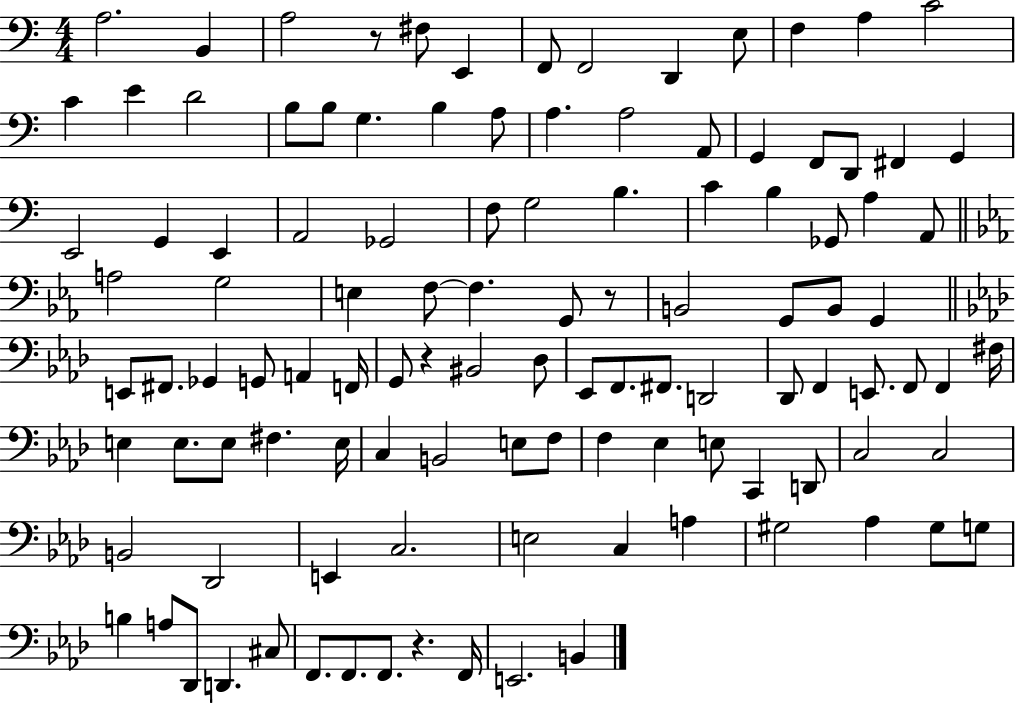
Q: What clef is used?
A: bass